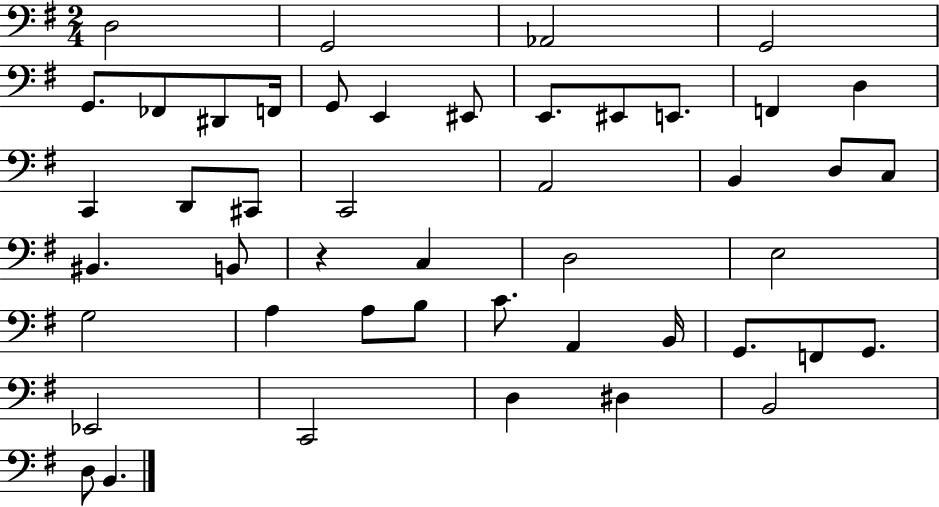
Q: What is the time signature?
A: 2/4